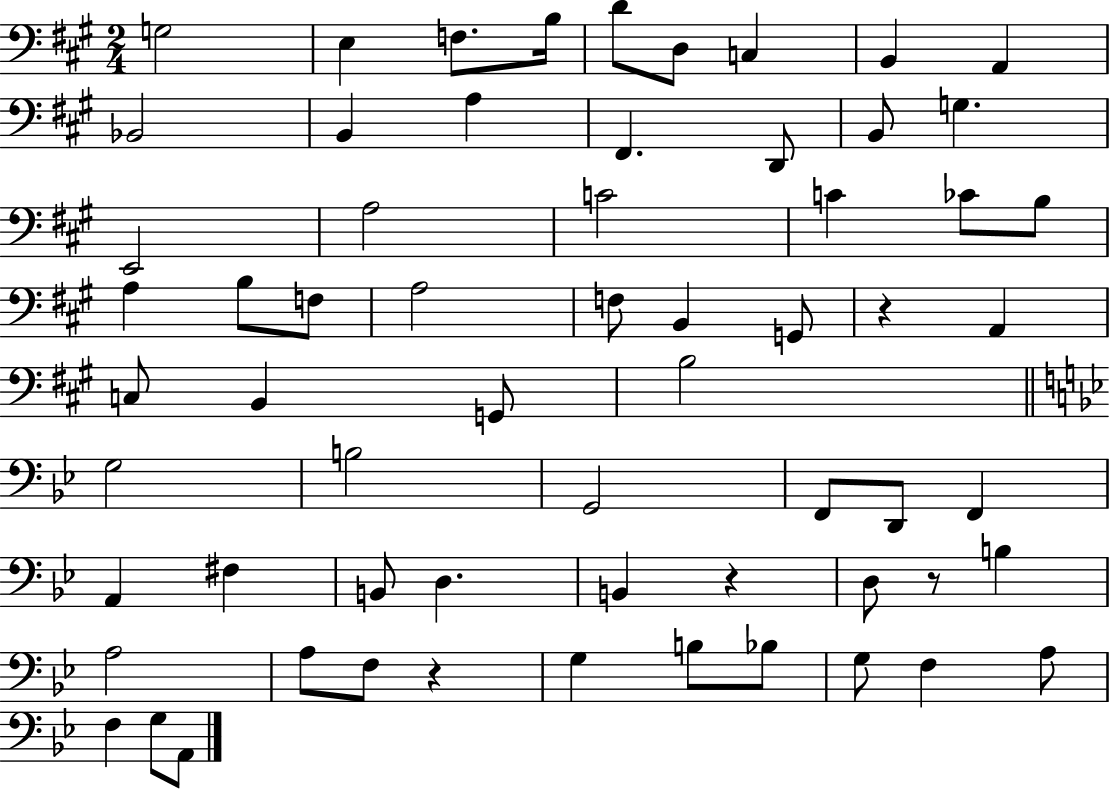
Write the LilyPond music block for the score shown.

{
  \clef bass
  \numericTimeSignature
  \time 2/4
  \key a \major
  g2 | e4 f8. b16 | d'8 d8 c4 | b,4 a,4 | \break bes,2 | b,4 a4 | fis,4. d,8 | b,8 g4. | \break e,2 | a2 | c'2 | c'4 ces'8 b8 | \break a4 b8 f8 | a2 | f8 b,4 g,8 | r4 a,4 | \break c8 b,4 g,8 | b2 | \bar "||" \break \key g \minor g2 | b2 | g,2 | f,8 d,8 f,4 | \break a,4 fis4 | b,8 d4. | b,4 r4 | d8 r8 b4 | \break a2 | a8 f8 r4 | g4 b8 bes8 | g8 f4 a8 | \break f4 g8 a,8 | \bar "|."
}